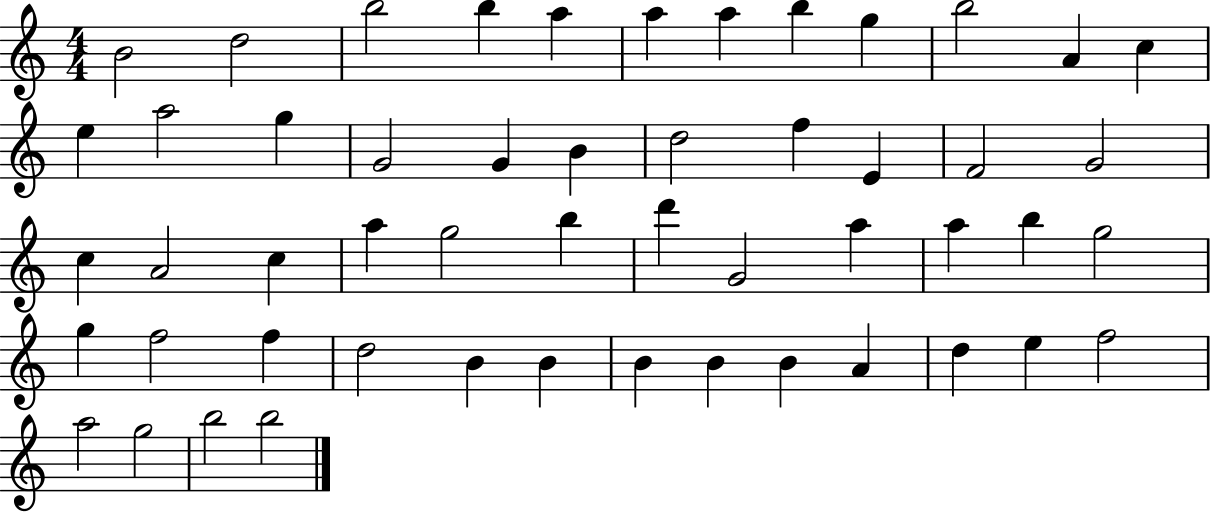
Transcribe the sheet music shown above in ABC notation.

X:1
T:
M:4/4
L:1/8
K:C
B4 d4 | b4 b2 a2 | a2 a2 b2 g2 | b4 A2 c2 |
e2 a4 g2 | G4 G2 B2 | d4 f2 E2 | F4 G4 |
c2 A4 c2 | a2 g4 b2 | d'2 G4 a2 | a2 b2 g4 |
g2 f4 f2 | d4 B2 B2 | B2 B2 B2 A2 | d2 e2 f4 |
a4 g4 | b4 b4 |]